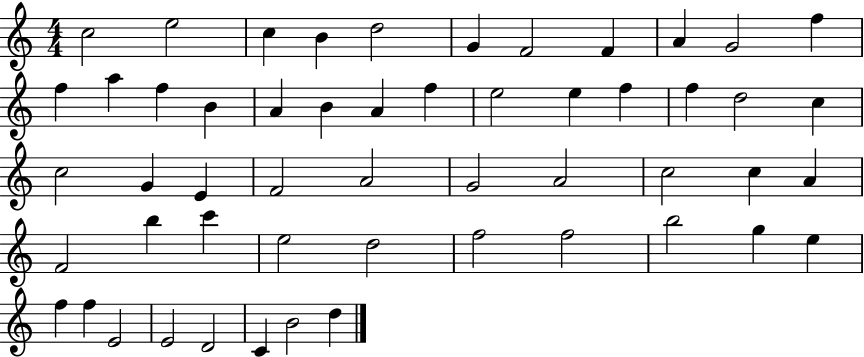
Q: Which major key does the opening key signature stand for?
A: C major